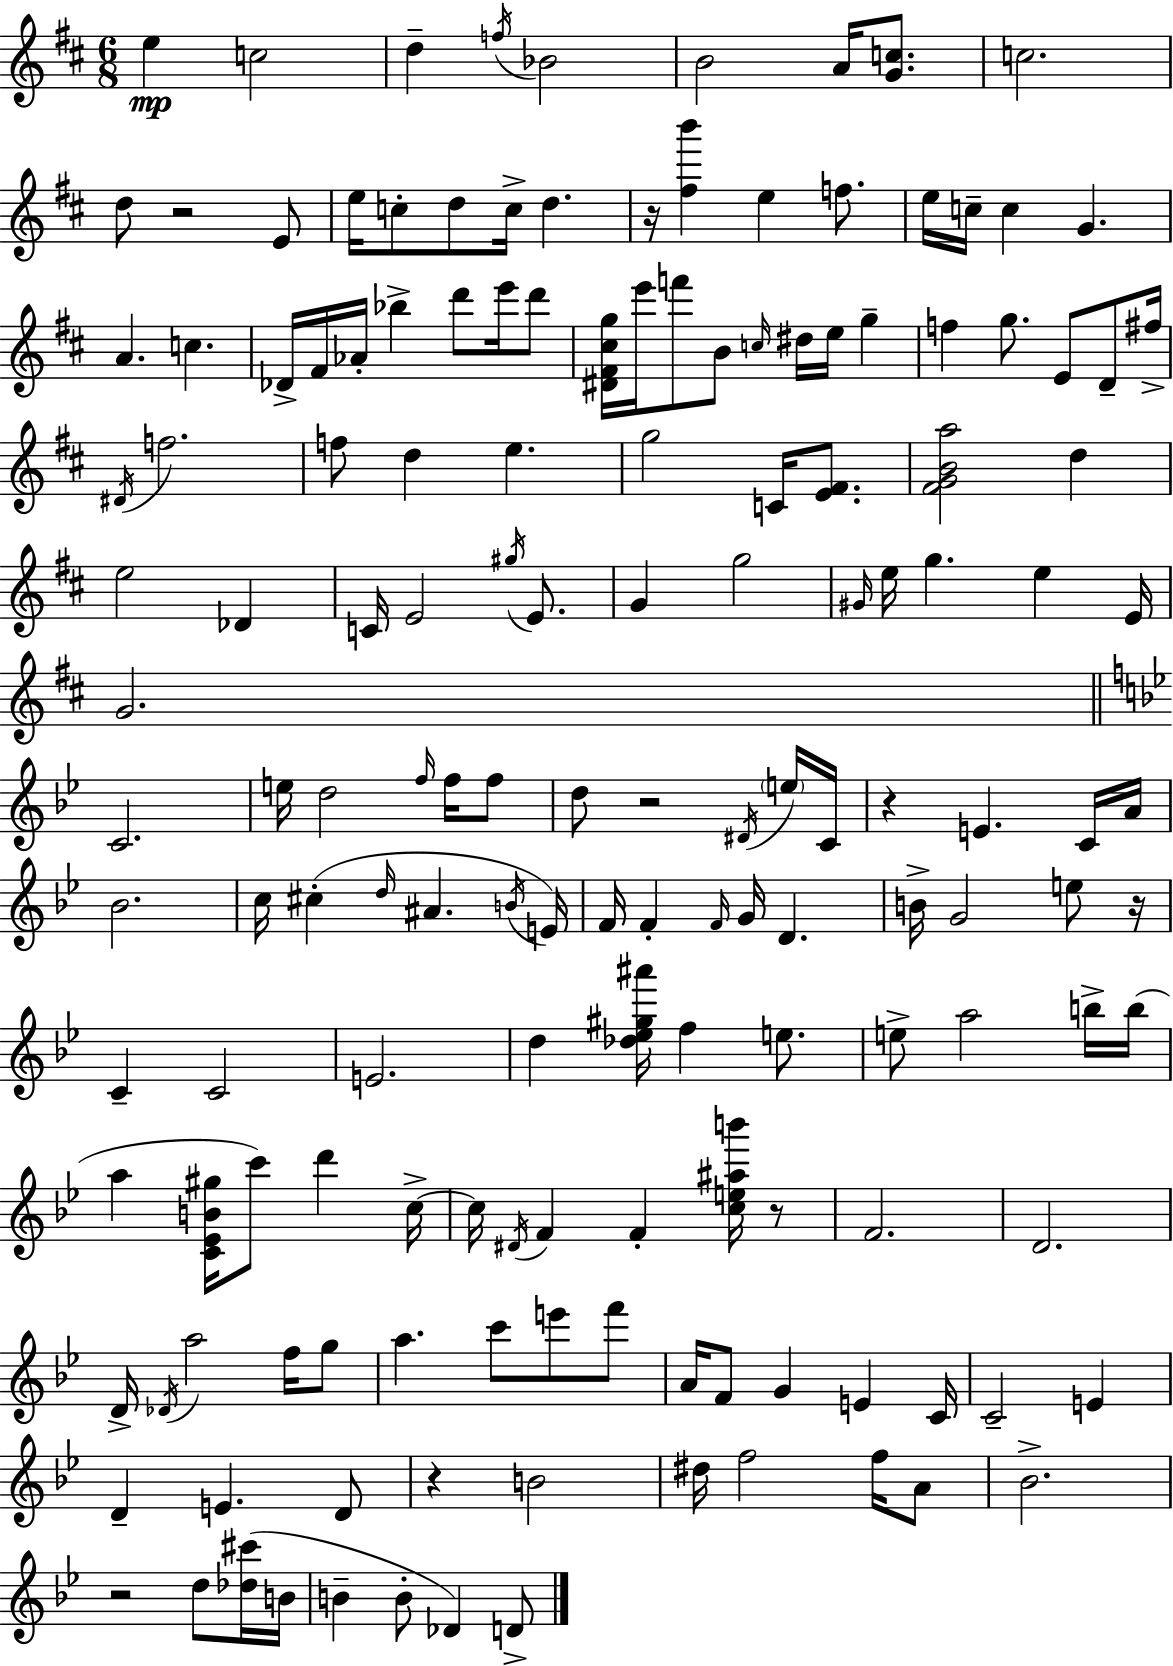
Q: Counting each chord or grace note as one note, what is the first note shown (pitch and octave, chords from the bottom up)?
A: E5